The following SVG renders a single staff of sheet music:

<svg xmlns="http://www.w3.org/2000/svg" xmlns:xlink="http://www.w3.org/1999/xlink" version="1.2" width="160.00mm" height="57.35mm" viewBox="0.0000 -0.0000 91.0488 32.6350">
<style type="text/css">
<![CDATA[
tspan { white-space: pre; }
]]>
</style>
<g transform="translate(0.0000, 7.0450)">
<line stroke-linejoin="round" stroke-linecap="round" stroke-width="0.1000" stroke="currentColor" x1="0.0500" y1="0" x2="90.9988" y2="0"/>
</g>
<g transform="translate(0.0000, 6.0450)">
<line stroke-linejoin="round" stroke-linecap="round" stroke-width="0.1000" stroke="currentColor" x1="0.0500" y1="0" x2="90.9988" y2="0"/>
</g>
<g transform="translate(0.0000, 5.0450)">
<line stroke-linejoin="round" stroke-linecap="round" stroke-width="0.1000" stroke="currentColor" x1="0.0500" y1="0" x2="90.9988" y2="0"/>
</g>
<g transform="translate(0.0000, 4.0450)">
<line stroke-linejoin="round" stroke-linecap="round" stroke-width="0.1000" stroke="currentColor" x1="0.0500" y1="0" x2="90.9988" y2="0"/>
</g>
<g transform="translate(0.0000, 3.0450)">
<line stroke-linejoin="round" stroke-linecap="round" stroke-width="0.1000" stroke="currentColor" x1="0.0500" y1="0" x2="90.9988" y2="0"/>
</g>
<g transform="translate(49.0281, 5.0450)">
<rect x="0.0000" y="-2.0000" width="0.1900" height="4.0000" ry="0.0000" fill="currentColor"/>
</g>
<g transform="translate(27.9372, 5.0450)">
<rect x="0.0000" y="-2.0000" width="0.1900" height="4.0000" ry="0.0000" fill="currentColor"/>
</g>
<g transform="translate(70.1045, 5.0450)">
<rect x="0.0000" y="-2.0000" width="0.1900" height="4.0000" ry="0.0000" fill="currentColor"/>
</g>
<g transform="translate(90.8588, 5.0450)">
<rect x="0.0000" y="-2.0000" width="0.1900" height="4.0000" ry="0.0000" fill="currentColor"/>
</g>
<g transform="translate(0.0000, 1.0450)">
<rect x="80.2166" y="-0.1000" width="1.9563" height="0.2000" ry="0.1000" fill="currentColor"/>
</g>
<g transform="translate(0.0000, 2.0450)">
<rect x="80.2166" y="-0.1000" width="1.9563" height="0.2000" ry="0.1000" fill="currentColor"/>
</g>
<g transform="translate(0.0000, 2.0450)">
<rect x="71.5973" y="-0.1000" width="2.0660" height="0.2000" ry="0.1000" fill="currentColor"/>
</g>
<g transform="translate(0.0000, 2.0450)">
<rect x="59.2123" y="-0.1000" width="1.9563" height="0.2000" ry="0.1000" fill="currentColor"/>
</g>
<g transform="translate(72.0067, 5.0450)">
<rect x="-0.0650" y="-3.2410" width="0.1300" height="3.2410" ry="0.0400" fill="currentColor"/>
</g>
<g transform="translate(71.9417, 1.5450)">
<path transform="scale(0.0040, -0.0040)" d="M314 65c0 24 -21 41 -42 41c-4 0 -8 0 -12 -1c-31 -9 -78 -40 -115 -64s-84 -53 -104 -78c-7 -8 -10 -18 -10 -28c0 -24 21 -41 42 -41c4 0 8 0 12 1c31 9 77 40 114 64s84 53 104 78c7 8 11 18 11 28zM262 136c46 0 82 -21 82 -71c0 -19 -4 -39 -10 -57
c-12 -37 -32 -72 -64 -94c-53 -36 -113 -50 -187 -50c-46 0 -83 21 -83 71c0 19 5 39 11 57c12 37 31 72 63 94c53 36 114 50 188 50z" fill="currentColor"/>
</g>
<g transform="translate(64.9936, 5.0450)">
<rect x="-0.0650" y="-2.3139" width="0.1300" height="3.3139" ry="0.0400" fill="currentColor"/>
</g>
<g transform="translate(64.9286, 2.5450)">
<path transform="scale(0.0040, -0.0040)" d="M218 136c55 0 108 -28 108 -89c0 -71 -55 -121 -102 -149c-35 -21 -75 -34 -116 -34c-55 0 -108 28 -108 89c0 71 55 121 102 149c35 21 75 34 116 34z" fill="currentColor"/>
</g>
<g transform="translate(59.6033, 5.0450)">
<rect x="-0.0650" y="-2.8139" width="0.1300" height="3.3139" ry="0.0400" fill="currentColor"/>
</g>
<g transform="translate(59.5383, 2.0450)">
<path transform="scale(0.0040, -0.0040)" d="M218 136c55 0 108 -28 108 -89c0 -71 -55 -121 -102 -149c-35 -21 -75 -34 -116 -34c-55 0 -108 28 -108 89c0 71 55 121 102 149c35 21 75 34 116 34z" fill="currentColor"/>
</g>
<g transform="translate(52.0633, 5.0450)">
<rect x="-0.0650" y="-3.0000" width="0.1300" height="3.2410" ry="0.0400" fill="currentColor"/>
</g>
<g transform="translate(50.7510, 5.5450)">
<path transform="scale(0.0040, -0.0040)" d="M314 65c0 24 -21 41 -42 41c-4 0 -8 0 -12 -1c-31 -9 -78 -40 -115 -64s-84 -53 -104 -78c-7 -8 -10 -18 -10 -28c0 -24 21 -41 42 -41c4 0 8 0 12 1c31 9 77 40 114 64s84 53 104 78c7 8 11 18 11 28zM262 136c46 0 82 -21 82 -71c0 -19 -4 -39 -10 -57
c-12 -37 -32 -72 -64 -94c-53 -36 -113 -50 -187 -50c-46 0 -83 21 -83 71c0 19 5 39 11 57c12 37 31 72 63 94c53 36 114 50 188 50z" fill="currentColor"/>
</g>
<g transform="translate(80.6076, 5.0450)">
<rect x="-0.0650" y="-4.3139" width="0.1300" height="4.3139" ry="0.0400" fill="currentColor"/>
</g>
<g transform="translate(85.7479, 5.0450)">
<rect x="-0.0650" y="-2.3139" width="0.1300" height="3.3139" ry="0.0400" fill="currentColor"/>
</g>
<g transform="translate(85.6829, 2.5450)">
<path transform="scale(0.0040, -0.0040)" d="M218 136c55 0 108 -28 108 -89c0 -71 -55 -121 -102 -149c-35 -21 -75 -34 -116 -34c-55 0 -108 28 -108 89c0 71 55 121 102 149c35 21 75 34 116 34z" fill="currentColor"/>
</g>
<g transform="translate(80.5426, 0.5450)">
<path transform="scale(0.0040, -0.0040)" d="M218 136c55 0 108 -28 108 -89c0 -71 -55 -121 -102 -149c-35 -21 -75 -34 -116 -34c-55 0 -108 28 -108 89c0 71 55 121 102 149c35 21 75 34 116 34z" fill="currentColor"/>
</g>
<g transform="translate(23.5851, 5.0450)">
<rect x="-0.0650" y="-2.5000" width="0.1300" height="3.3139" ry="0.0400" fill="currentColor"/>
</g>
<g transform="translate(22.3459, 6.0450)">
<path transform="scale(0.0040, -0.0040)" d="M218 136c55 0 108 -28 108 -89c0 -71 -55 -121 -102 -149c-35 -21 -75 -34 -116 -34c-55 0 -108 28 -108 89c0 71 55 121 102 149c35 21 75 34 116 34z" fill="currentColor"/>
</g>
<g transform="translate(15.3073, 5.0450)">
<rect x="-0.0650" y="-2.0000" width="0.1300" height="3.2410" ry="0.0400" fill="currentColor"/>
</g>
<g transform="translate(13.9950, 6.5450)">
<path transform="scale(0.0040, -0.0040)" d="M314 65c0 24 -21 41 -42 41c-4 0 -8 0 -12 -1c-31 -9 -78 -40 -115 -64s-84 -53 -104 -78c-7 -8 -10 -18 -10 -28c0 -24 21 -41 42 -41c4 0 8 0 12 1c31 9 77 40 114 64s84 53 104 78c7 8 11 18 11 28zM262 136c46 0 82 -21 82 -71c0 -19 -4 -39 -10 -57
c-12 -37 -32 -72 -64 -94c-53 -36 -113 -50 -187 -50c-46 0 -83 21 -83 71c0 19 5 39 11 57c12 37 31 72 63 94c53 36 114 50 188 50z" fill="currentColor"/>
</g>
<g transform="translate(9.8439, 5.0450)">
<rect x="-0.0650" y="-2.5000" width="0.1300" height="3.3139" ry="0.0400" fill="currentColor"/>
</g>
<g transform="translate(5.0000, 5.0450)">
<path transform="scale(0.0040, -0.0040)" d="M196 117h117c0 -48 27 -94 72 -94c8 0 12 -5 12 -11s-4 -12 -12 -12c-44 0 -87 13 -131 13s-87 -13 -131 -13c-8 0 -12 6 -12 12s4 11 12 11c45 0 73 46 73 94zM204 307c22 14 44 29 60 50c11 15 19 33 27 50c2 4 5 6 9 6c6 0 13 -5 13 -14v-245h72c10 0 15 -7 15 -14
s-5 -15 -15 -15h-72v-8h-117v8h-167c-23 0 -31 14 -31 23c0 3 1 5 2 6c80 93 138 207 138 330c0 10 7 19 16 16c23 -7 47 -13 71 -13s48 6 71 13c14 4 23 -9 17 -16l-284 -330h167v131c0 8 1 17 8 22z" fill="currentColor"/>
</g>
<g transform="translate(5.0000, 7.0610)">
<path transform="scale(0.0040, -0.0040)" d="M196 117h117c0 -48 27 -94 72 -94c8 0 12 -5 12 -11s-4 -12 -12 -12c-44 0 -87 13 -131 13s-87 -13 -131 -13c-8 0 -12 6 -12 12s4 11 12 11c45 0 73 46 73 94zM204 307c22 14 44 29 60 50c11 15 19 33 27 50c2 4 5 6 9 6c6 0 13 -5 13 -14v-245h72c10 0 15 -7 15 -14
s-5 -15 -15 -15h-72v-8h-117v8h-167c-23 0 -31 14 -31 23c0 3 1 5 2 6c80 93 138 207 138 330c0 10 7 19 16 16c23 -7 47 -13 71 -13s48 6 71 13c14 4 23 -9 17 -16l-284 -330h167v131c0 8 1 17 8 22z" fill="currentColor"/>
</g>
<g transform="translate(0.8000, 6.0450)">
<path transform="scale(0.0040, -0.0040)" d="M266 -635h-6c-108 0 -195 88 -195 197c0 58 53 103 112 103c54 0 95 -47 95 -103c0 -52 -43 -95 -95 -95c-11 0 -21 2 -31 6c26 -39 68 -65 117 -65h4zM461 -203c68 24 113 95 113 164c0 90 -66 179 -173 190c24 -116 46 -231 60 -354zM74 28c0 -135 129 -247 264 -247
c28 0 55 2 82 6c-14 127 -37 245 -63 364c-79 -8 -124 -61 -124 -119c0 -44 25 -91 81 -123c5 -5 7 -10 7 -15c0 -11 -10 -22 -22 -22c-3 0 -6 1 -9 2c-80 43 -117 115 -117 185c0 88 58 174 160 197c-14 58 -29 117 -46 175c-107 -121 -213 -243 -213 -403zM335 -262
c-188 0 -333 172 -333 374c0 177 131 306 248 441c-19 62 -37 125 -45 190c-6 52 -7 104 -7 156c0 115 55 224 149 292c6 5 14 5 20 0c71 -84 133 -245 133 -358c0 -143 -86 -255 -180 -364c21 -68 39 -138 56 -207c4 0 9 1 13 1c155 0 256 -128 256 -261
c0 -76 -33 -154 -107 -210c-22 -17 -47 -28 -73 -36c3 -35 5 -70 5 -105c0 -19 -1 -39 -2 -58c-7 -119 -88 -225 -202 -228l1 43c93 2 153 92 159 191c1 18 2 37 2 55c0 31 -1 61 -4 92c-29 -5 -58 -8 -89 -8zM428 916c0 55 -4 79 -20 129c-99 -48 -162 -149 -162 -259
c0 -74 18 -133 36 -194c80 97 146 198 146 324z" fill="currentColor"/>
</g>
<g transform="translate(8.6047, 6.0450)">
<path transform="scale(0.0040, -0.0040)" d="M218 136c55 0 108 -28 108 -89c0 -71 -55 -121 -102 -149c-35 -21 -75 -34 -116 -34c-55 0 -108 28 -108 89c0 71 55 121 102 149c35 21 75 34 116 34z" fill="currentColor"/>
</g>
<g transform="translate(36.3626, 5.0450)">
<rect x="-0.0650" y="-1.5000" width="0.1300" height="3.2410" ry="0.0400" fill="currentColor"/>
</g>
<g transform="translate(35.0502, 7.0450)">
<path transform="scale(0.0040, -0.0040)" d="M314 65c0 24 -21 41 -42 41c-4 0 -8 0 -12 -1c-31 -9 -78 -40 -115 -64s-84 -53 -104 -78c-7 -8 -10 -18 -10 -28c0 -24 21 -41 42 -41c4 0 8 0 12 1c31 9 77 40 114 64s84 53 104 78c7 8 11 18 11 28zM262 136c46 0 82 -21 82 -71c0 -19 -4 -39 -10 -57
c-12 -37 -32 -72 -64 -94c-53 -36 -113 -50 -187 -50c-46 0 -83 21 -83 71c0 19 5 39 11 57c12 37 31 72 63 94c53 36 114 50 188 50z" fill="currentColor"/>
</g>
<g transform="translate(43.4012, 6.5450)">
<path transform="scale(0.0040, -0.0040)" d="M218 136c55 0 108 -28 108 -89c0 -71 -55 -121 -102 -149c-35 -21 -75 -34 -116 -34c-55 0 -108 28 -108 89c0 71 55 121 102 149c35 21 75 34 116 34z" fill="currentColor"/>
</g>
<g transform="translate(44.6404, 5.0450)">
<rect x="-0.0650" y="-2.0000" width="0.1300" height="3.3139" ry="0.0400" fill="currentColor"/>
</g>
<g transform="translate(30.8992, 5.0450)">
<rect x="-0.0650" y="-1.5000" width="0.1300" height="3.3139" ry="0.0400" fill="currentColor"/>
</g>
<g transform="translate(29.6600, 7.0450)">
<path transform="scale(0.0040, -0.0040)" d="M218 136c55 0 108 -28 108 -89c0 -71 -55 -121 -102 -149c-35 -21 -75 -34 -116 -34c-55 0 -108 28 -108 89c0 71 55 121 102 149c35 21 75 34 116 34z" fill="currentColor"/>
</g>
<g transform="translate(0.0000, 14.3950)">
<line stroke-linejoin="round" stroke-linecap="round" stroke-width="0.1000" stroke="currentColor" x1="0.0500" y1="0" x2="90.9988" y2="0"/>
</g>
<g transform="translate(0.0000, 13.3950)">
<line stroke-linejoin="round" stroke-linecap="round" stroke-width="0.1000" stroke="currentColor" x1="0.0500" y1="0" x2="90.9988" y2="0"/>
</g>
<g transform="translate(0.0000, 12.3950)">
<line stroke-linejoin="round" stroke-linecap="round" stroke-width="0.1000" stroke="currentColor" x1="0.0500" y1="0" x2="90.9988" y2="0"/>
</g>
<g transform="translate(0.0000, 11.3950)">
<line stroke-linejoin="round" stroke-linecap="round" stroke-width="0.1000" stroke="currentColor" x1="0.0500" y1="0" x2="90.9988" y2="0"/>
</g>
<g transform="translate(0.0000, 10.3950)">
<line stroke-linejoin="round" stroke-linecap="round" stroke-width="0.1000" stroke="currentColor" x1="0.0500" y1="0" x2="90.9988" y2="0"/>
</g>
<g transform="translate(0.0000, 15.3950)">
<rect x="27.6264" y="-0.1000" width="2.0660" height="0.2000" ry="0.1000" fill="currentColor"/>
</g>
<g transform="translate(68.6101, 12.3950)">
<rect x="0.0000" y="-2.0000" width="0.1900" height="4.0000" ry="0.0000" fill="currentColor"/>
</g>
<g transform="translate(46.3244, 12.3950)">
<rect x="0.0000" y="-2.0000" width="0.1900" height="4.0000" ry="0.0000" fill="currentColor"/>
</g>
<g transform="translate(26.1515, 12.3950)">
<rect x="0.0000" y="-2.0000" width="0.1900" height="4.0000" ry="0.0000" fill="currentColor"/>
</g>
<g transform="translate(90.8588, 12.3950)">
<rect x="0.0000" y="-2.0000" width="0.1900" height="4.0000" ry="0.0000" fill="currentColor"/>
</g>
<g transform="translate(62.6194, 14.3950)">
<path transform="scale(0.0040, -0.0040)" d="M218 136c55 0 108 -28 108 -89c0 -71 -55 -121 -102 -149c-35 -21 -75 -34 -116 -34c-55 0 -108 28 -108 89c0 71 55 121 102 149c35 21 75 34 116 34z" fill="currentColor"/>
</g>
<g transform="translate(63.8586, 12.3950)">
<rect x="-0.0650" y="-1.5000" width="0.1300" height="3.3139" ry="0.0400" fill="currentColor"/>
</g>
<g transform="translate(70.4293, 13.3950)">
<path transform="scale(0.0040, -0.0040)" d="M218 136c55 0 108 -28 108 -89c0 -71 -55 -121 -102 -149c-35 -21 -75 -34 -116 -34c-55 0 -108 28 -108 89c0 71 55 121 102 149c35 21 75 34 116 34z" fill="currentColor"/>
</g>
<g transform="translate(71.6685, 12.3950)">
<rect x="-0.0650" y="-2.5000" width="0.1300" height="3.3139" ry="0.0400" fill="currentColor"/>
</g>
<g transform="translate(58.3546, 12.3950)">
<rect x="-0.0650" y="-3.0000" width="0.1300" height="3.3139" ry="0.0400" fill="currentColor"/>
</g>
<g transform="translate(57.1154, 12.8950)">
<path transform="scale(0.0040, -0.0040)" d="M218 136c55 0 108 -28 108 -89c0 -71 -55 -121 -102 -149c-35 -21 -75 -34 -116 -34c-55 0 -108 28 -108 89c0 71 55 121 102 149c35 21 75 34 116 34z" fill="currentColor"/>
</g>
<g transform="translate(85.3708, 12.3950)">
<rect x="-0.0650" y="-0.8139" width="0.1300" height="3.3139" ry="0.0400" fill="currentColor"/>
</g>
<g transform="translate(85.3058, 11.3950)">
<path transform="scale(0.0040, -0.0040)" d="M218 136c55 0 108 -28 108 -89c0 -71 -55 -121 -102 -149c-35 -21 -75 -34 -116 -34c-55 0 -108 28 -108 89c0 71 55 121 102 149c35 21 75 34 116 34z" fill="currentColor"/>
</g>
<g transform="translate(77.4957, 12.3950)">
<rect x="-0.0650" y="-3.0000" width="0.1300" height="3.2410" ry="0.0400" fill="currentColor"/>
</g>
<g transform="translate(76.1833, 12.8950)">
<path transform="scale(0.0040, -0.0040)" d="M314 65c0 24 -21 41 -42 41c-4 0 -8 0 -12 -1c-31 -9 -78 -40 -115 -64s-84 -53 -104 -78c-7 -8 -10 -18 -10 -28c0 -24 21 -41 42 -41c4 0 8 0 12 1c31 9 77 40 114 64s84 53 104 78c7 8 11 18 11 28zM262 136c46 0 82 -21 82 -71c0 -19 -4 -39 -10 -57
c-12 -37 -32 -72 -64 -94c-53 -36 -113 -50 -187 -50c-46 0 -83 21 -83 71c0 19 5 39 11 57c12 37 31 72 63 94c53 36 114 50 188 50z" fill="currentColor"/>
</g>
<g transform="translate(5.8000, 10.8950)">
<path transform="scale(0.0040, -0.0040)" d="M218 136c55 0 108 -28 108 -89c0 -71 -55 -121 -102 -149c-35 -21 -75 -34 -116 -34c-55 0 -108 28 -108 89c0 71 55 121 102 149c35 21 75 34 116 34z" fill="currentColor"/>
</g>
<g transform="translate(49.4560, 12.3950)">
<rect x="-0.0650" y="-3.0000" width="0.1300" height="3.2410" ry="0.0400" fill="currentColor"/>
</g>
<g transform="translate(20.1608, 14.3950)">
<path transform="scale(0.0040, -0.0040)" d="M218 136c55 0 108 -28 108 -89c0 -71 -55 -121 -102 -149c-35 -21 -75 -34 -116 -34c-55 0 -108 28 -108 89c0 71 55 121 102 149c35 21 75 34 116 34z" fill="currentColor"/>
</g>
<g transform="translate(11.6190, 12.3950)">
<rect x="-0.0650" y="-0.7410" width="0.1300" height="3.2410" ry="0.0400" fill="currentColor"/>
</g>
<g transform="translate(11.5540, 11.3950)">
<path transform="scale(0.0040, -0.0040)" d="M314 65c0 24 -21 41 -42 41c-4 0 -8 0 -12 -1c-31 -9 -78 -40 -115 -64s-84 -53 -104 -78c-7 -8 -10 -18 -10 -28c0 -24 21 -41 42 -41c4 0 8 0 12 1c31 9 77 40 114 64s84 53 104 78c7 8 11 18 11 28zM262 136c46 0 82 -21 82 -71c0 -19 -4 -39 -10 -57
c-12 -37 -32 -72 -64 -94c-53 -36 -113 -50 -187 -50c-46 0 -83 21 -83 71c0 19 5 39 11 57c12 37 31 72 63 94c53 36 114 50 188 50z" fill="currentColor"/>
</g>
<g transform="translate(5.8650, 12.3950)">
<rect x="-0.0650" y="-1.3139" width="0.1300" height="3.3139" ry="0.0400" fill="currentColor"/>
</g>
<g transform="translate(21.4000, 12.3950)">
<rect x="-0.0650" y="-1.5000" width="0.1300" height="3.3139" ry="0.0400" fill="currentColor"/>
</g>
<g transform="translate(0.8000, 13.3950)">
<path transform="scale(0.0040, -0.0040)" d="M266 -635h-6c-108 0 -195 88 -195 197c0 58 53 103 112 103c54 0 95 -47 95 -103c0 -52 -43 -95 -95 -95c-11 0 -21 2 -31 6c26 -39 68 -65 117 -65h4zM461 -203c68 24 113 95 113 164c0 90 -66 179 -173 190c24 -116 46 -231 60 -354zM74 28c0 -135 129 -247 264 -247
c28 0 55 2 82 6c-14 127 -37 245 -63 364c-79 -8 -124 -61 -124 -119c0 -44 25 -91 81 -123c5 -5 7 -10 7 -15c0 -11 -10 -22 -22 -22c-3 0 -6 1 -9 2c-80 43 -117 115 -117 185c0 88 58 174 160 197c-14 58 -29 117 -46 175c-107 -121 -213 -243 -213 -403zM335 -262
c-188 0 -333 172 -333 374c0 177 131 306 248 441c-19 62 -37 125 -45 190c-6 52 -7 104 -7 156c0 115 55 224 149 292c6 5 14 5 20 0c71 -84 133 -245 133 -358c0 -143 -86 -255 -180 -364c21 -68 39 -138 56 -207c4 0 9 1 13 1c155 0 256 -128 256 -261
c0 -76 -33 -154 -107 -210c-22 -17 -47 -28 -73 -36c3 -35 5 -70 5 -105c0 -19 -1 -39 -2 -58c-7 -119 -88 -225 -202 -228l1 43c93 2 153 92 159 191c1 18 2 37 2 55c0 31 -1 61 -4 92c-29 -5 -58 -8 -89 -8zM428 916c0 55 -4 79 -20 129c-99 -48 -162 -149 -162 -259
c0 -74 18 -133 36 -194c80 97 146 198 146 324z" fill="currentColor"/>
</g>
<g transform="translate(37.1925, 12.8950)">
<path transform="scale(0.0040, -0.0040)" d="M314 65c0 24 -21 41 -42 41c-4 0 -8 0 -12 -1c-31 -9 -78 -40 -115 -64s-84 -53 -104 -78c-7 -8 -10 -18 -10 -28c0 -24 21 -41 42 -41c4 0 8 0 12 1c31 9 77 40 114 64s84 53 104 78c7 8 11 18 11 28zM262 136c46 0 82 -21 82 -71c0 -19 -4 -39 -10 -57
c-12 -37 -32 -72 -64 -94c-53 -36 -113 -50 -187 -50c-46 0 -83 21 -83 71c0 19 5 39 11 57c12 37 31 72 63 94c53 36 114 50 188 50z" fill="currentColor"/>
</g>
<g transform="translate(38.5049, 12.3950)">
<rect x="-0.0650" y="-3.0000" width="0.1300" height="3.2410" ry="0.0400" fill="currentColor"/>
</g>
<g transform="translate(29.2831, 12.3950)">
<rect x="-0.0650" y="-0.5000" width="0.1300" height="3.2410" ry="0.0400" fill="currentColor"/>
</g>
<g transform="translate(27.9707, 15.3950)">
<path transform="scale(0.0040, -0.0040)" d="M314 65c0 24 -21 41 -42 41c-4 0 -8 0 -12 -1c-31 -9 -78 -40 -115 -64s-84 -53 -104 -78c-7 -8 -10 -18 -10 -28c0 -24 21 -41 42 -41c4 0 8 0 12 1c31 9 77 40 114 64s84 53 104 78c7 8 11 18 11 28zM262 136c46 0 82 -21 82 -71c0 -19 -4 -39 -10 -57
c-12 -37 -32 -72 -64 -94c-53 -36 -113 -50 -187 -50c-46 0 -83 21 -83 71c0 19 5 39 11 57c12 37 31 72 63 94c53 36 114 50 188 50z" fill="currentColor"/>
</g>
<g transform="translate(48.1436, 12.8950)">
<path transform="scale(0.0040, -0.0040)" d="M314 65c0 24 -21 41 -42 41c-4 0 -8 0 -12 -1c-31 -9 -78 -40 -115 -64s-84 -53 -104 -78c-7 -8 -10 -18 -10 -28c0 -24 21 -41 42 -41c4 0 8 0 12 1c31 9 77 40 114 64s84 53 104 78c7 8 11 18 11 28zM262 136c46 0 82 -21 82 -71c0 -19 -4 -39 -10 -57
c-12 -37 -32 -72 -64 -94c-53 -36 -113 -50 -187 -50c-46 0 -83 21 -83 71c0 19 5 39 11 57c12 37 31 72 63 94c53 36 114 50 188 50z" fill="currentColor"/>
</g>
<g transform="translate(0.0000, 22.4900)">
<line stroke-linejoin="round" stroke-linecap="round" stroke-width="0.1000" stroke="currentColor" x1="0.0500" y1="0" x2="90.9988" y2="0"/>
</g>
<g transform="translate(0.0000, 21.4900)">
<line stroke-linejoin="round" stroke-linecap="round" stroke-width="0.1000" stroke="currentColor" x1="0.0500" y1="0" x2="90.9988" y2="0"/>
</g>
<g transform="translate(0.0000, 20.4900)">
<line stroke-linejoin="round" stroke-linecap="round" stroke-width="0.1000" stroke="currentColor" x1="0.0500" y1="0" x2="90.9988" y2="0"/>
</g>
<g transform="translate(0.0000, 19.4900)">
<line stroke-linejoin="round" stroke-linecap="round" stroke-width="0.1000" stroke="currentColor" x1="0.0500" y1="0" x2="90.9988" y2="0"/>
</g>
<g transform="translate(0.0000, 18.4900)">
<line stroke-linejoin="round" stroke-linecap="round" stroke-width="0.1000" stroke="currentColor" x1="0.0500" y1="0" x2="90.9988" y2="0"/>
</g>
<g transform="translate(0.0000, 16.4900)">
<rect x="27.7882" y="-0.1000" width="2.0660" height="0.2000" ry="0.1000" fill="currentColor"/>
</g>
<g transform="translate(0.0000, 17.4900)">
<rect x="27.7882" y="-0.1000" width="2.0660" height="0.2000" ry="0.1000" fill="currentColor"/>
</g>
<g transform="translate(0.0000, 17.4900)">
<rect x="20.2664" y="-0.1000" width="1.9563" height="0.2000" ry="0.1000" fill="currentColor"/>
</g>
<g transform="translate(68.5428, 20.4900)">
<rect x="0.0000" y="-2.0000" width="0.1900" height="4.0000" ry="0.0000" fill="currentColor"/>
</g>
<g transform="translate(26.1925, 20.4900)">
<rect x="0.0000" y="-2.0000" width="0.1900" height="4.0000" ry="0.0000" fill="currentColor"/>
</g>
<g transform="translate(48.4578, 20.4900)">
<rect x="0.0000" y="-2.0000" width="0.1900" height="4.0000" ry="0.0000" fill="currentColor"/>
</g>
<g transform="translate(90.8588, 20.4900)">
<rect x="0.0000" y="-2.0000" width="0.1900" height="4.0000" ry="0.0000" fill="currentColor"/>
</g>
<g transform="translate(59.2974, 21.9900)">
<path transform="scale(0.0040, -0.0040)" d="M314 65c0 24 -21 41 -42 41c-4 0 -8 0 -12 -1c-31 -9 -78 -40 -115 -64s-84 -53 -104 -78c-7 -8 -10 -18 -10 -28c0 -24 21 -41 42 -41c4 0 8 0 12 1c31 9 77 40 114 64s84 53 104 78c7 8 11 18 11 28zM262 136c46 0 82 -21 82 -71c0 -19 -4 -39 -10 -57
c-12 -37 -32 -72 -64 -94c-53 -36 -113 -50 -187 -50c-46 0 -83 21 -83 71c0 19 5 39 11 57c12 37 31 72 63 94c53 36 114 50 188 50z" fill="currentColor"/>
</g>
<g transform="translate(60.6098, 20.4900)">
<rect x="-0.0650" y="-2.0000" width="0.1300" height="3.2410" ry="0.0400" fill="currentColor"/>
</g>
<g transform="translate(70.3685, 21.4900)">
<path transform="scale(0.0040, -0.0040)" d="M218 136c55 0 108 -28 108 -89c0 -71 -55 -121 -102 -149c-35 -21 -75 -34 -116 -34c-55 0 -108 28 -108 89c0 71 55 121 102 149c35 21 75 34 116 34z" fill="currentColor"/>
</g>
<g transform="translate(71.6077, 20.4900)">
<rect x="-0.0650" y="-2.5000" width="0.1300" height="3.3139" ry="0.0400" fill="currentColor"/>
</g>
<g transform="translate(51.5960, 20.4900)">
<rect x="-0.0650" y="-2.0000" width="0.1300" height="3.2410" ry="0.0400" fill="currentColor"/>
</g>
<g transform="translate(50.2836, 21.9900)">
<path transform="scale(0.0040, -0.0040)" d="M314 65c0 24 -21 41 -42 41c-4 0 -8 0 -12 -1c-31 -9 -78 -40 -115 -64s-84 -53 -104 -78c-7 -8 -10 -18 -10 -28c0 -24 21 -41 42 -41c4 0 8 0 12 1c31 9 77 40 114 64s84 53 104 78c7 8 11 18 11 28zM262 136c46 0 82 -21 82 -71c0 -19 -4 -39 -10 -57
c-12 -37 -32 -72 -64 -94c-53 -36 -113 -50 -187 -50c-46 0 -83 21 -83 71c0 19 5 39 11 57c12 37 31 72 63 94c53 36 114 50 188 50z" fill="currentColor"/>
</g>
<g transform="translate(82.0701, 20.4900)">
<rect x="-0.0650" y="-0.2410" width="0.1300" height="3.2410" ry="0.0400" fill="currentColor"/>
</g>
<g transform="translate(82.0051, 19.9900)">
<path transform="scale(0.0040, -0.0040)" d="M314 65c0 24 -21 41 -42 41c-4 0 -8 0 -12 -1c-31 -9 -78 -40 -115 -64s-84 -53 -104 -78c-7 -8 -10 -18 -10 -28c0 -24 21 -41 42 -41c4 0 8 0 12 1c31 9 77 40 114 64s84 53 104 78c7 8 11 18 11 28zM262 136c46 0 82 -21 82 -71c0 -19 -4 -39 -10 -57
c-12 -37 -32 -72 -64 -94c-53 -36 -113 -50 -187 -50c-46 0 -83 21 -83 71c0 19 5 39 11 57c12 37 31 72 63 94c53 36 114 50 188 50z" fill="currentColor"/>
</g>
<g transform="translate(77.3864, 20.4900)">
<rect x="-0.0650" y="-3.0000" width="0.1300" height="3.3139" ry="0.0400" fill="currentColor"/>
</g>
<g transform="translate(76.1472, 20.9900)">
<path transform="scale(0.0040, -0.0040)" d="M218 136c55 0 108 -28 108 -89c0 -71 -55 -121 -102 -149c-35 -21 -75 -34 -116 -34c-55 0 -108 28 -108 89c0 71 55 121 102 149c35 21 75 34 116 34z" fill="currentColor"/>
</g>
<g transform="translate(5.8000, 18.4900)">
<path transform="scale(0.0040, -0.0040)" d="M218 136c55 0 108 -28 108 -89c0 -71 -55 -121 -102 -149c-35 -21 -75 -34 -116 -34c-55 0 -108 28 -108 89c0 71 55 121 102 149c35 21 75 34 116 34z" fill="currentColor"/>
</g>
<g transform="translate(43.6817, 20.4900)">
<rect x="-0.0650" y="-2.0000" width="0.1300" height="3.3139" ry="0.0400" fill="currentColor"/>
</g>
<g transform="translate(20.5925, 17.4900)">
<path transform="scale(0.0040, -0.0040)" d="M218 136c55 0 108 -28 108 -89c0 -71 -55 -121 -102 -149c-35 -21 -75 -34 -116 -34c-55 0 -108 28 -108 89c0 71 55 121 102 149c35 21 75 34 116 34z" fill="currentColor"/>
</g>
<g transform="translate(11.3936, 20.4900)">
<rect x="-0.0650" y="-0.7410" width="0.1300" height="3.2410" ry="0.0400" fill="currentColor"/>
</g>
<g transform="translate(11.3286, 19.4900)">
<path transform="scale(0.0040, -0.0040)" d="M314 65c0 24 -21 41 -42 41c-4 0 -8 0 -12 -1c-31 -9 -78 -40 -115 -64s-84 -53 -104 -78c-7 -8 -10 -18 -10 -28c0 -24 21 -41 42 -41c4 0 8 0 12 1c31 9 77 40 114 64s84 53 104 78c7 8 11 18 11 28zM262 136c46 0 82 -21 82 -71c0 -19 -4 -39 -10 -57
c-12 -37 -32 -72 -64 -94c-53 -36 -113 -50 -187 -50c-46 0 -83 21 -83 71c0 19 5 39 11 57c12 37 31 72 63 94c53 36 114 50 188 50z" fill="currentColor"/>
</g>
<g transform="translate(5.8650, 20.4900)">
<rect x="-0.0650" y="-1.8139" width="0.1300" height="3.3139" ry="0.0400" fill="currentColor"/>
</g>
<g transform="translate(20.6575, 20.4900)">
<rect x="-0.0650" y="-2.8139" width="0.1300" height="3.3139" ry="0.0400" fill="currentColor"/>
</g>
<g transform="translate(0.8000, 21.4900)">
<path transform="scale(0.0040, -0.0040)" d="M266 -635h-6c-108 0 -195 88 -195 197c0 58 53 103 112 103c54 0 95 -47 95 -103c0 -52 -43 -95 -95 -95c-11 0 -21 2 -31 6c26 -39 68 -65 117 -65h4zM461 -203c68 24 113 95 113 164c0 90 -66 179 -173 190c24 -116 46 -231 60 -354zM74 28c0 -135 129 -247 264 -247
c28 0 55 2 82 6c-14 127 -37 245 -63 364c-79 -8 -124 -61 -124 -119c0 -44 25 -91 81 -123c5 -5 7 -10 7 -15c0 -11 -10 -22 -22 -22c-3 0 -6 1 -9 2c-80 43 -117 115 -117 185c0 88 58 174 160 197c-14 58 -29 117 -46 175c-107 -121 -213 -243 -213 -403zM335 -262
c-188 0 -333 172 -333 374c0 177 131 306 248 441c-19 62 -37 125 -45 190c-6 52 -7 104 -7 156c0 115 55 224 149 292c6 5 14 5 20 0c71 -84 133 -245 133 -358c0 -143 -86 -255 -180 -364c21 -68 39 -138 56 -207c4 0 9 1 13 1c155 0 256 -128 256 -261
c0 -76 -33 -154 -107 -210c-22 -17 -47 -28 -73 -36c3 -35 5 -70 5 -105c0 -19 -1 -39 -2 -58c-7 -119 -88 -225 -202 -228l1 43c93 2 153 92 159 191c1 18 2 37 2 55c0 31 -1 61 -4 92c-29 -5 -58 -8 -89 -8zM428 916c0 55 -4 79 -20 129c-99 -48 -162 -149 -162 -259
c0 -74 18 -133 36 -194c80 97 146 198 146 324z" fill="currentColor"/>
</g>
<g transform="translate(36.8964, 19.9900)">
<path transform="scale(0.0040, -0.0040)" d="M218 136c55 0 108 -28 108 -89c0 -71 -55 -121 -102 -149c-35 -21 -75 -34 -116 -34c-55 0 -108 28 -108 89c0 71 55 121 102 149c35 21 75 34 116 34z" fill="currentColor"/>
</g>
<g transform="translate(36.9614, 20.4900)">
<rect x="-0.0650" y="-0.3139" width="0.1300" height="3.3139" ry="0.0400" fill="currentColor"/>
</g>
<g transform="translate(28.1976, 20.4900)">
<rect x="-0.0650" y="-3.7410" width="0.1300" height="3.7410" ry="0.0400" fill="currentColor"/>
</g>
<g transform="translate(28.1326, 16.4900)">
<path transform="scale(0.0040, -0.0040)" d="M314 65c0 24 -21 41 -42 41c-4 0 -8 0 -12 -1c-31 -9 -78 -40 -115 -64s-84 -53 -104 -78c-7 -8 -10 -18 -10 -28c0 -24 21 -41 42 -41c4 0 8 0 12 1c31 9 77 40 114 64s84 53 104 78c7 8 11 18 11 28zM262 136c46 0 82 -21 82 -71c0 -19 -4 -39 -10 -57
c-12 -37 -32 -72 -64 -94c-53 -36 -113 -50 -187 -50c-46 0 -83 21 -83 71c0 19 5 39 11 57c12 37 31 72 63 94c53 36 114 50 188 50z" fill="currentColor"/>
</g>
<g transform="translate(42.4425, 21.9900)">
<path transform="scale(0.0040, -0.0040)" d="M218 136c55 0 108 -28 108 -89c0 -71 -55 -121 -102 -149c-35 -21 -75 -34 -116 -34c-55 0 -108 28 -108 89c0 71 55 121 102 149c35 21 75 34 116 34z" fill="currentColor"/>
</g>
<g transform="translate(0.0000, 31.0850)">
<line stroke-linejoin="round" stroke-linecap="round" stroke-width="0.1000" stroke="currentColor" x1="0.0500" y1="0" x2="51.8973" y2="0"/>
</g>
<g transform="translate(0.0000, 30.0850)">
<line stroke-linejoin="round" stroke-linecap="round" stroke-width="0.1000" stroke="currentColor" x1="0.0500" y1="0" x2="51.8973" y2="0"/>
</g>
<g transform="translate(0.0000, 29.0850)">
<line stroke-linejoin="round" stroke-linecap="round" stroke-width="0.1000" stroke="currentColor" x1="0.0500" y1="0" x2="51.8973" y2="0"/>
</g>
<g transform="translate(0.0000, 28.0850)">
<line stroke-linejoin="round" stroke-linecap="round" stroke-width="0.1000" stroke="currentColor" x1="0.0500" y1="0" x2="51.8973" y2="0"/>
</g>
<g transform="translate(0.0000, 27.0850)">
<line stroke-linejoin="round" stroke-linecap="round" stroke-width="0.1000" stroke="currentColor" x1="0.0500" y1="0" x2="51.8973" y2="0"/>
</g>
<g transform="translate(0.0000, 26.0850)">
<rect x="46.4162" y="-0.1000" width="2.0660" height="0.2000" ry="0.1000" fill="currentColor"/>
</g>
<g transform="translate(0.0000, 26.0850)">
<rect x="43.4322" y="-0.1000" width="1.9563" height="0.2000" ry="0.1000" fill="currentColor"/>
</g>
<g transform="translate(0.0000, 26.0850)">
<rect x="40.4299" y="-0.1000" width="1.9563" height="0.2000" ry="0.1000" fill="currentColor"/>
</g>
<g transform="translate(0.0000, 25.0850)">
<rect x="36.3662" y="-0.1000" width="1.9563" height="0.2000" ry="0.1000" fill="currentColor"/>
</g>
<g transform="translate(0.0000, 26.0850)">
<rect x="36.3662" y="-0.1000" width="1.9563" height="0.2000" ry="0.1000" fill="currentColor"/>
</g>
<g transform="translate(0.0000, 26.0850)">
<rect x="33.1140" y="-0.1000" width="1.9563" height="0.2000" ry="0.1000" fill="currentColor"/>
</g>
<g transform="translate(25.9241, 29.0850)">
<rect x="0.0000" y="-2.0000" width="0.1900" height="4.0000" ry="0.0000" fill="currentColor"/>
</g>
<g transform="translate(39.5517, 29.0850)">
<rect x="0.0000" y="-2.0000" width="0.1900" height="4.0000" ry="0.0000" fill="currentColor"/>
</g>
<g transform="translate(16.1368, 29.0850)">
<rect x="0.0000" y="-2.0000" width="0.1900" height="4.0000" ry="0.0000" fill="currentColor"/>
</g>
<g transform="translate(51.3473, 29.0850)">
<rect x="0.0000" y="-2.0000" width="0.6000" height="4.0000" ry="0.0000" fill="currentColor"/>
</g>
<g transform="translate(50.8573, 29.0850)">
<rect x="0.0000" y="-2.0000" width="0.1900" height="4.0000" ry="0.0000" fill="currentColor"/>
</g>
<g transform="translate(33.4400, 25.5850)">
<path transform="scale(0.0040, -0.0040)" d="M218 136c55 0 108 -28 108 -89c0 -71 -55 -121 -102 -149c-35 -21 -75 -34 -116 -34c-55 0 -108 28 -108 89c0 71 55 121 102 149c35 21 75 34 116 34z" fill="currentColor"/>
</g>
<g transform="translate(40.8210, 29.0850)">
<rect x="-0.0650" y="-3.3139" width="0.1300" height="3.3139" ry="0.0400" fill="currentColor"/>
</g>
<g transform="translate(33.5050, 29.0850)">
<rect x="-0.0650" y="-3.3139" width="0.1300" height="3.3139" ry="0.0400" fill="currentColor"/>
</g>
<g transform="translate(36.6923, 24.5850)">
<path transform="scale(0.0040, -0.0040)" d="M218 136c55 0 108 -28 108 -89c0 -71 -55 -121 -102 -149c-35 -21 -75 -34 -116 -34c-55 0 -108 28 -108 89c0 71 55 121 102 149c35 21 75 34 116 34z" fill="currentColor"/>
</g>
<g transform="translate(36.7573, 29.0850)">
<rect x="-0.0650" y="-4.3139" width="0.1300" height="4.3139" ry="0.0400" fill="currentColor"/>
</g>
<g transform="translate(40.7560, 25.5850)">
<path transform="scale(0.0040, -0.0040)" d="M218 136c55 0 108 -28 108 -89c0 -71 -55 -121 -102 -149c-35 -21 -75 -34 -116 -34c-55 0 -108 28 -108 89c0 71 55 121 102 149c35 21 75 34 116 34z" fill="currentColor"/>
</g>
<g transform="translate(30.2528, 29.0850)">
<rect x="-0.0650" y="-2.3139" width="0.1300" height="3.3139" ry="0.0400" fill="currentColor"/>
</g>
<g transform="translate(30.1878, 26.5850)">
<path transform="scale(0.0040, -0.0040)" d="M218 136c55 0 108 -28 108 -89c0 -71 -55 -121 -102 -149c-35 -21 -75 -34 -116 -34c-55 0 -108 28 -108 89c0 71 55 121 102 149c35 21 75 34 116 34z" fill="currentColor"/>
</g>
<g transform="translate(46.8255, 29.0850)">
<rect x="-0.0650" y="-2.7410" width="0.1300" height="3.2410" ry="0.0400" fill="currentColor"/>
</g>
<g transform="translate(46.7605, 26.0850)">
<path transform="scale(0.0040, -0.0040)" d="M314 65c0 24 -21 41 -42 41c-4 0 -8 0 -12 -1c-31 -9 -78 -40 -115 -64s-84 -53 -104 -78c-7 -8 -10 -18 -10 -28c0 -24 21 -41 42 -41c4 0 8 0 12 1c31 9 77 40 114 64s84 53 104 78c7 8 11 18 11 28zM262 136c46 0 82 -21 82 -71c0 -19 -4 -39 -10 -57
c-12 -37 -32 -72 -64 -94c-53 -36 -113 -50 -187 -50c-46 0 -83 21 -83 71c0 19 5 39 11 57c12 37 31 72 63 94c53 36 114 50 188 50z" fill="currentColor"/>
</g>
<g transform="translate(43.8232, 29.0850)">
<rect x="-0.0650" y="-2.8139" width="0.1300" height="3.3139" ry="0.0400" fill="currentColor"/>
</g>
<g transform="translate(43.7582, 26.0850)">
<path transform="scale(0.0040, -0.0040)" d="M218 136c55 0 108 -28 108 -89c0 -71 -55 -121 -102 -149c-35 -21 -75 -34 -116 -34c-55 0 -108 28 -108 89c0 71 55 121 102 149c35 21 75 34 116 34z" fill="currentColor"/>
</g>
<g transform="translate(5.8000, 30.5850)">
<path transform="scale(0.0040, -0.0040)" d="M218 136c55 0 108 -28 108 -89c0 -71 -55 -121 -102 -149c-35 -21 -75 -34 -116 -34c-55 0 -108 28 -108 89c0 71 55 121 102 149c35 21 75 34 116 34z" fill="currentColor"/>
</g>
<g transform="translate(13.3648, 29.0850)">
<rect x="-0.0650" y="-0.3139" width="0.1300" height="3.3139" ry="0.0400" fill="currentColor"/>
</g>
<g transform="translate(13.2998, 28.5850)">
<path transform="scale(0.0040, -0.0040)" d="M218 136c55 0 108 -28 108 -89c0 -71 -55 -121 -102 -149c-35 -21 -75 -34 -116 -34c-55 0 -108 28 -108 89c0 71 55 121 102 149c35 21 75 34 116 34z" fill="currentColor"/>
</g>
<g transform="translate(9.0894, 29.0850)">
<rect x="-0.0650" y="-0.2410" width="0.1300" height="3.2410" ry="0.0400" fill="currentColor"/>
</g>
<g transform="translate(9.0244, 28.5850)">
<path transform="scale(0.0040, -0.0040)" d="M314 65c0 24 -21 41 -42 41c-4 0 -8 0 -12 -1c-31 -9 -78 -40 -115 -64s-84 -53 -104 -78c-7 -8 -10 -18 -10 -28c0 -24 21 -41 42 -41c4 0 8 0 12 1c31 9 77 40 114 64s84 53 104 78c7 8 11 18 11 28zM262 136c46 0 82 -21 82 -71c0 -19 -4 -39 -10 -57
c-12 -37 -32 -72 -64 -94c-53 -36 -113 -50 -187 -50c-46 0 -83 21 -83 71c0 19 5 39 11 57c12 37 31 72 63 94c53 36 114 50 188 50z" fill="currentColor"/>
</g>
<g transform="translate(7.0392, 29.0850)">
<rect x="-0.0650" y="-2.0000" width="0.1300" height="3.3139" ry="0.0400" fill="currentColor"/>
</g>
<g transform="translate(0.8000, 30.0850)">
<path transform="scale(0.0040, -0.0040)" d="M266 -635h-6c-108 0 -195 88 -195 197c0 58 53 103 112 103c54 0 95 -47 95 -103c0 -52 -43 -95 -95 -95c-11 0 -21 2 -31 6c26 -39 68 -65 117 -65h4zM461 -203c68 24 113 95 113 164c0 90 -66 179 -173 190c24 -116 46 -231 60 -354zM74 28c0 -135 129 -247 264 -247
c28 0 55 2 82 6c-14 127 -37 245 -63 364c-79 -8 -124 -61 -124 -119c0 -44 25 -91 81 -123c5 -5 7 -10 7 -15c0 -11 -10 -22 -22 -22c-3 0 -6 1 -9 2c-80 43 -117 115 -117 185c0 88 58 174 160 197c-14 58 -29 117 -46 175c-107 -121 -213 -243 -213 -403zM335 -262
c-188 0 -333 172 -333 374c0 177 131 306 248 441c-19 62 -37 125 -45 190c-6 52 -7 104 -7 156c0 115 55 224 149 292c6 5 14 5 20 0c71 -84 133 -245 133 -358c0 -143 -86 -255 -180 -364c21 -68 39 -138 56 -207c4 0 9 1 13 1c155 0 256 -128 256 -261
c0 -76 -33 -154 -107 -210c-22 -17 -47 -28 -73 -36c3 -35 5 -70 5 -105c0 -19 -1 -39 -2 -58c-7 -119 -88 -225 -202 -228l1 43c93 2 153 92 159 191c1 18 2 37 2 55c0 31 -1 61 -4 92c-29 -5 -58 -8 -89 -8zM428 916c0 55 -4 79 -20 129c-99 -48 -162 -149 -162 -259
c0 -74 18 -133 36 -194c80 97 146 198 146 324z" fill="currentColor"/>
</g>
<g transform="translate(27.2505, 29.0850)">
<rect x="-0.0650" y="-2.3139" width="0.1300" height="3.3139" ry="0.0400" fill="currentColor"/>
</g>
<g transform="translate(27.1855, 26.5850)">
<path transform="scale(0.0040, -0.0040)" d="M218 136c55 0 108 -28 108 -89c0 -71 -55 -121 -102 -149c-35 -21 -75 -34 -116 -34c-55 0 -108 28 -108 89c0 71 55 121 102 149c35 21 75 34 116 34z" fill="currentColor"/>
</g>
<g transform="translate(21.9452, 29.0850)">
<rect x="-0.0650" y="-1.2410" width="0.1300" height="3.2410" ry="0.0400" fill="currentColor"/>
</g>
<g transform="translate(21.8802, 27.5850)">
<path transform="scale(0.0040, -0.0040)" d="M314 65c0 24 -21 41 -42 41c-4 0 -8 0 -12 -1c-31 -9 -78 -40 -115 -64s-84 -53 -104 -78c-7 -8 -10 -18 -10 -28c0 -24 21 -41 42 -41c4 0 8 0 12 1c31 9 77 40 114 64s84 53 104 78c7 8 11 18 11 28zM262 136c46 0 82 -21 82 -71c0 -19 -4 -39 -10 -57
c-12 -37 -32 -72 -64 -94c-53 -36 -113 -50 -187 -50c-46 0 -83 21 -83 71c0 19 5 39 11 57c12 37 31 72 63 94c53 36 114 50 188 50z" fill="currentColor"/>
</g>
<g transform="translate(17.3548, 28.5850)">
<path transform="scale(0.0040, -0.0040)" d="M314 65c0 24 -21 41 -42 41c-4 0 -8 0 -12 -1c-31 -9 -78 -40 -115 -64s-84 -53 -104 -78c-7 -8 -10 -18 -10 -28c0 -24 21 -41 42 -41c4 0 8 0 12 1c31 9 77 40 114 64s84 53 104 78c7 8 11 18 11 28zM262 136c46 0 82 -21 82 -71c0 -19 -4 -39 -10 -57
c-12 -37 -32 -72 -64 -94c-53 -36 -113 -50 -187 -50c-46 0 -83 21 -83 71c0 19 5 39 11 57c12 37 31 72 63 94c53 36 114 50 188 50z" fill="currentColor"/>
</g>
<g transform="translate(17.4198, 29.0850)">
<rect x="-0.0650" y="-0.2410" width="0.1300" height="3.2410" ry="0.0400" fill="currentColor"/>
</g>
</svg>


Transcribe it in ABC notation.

X:1
T:
M:4/4
L:1/8
K:C
G2 F4 G2 | E2 E4 F2 | A4 a2 g2 | b4 d'2 g2 |
e2 d4 E2 | C4 A4 | A4 A2 E2 | G2 A4 d2 |
f2 d4 a2 | c'4 c2 F2 | F4 F4 | G2 A2 c4 |
F2 c4 c2 | c4 e4 | g2 g2 b2 d'2 | b2 a2 a4 |]